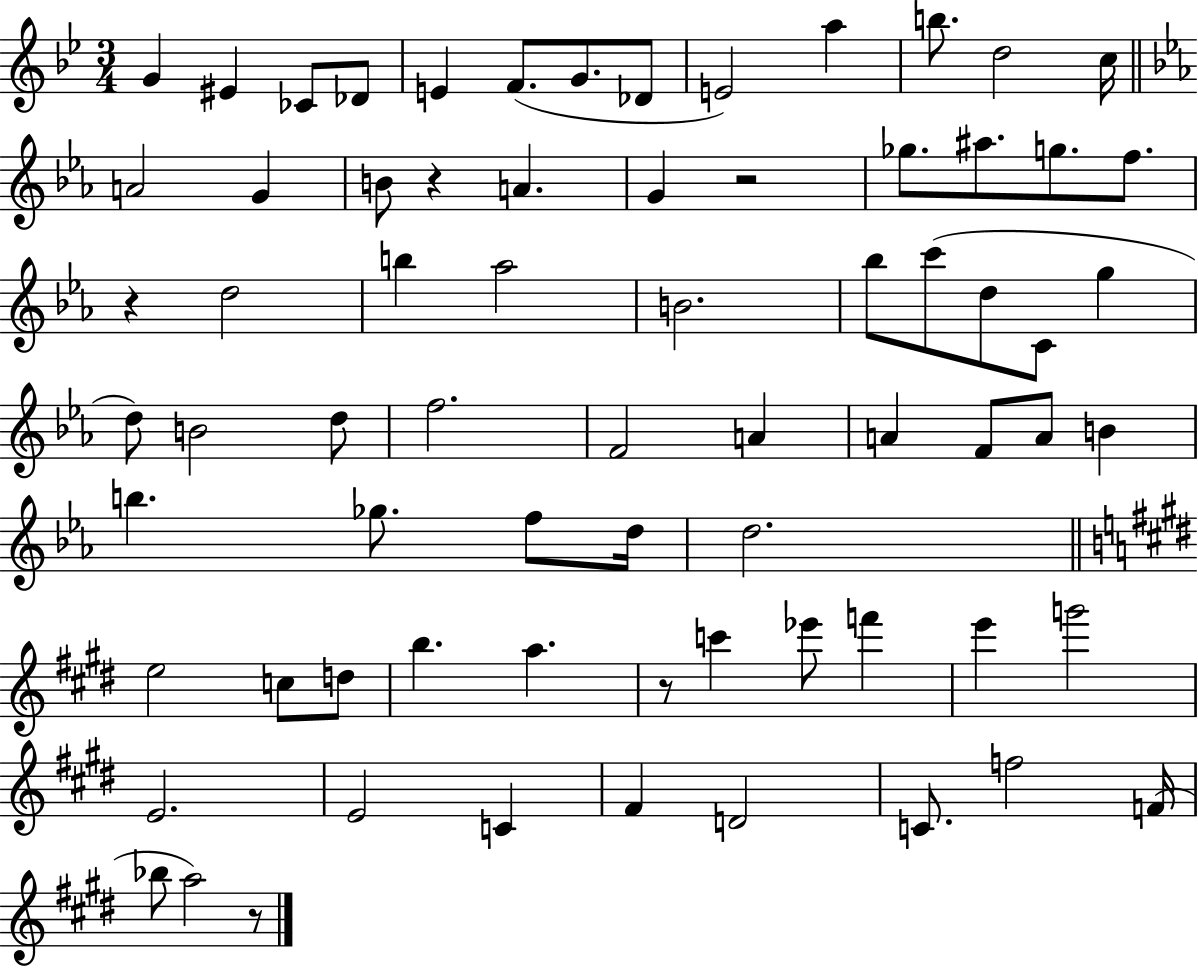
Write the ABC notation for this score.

X:1
T:
M:3/4
L:1/8
K:Bb
G2 ^E2 _C _D | =E2 (F3/2 G3/2 _D | =E4) a2 | =b3/2 d4 c/2 ||
K:Eb
=A4 G2 | =B z2 =A3 | G2 z4 | _g3/2 ^a3/2 =g3/2 f3/2 |
z2 d4 | =b2 a4 | =B6 | b (c' d C g2 |
d) =B4 d | f6 | F4 =A2 | =A2 F =A =B2 |
=b3 _g3/2 f d/2 | d6 ||
K:E
e4 =c =d | b3 a3 | z =c'2 _e' =f'2 | e'2 =g'4 |
E6 | E4 =C2 | F2 =D4 | =C3/2 =f4 (=F/2 |
_b a4) z |]